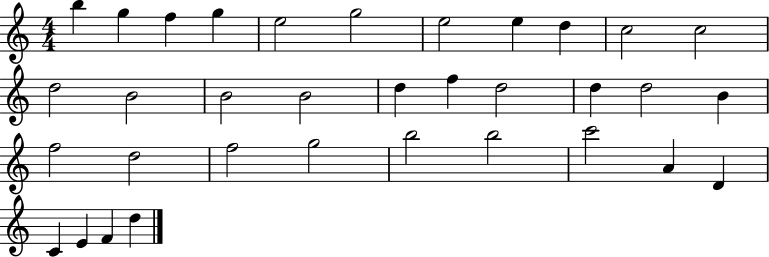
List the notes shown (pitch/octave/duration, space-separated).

B5/q G5/q F5/q G5/q E5/h G5/h E5/h E5/q D5/q C5/h C5/h D5/h B4/h B4/h B4/h D5/q F5/q D5/h D5/q D5/h B4/q F5/h D5/h F5/h G5/h B5/h B5/h C6/h A4/q D4/q C4/q E4/q F4/q D5/q